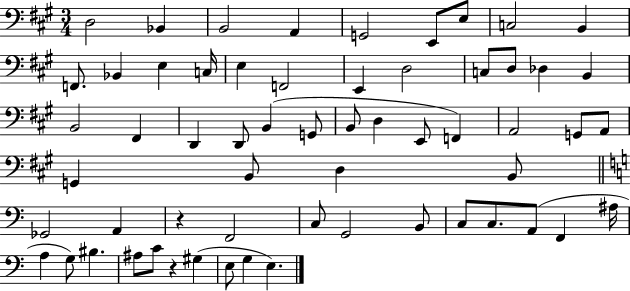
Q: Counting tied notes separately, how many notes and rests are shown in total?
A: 60